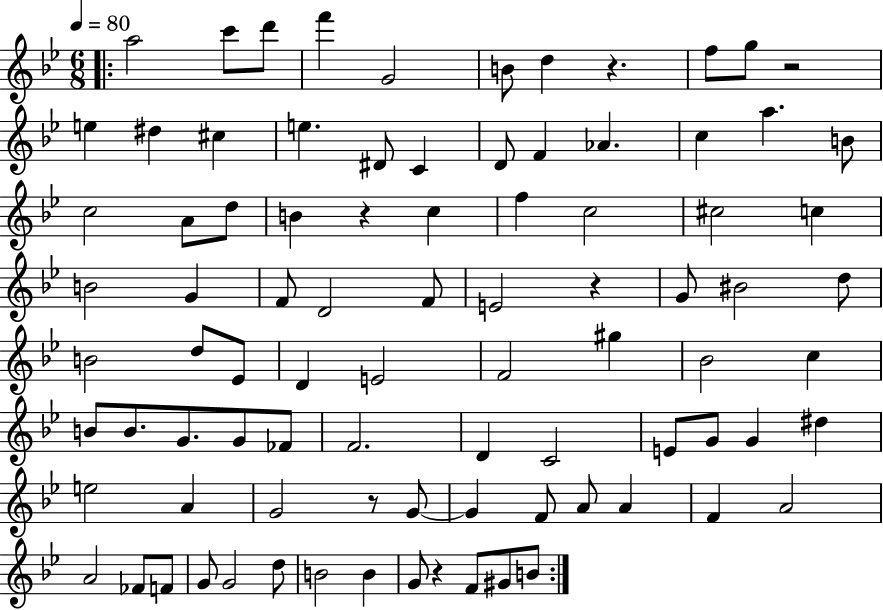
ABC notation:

X:1
T:
M:6/8
L:1/8
Q:1/4=80
K:Bb
|: a4 c' d' | f'2 G4 | =B d2 z3 | f g z4 |
=e2 ^d2 ^c2 | =e3 ^D C2 | D F2 _A3 | c2 a3 =B |
c4 A d | =B2 z2 c2 | f2 c4 | ^c4 =c2 |
=B4 G2 | F D4 F | =E4 z2 | G ^B4 d |
=B4 d E | D2 =E4 | F4 ^g2 | B4 c2 |
=B =B3/2 G3/2 G _F | F6 | D2 C4 | =E G G2 ^d2 |
=e4 A2 | G4 z G- | G2 F A A2 | F2 A4 |
A4 _F =F | G G4 d | =B4 =B2 | G z2 F ^G =B :|